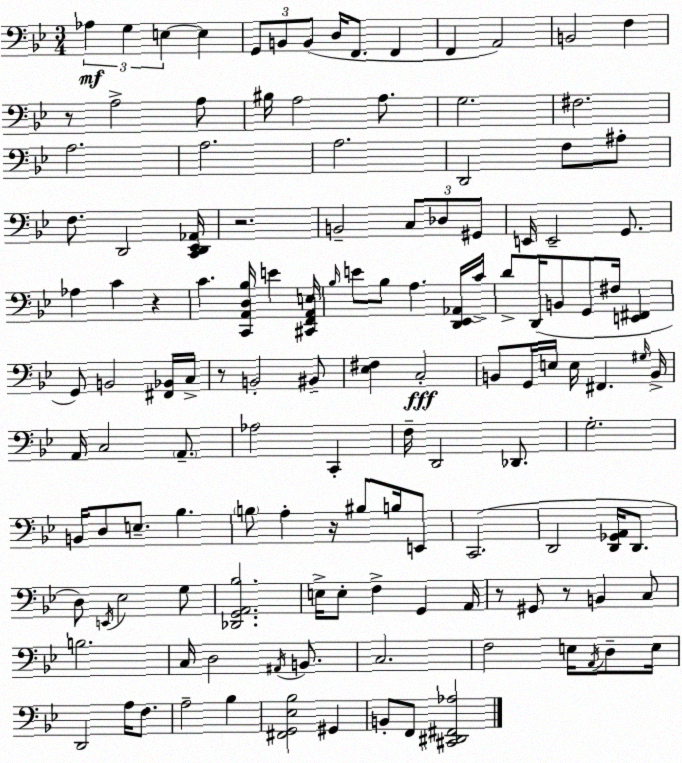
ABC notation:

X:1
T:
M:3/4
L:1/8
K:Bb clef=bass
(3!mf!_A,2 G,2 =E,2- =E,2 | (3G,, =B,, (=B,, D,/2 F,,3/2 F,,2 | F,,2 A,,4) | =B,,4 F,2 |
z !accent!A,4 A, | ^B,/2 A,4 A,3/2 | G,6 | ^F,6 |
A,6 | A,6 | A,6 | D,,4 F, .^A, |
F,3/2 D,,4 [C,,D,,E,,_A,,]/2 | z6 | !tenuto!=B,,4 (3C, _D, ^G,, | =E,,/2 !tenuto!=E,,4 G,,3/2 |
_A,2 C2 z2 | C3 [C,,A,,D,B,]/2 =E2 [^C,,F,,A,,=E,]/2 | {B,/2} =E B, A,3 [D,,_E,,_A,,]/2 !accent!C/2 | !accent!D (D,,/2 =B,, G,, ^F,/2 [=E,,^F,,]2 |
G,,) =B,,4 [^F,,_B,,]/2 !accent!C,/2 | z .=B,,4 !tenuto!^B,, | [E,^F,]2 !fff!.C,4 | =B,, G,,/2 =E,/2 =E,/2 ^F,,3 {^G,/2} !accent!=B,,/2 |
A,,/2 C,4 !tenuto!A,,3/2 | _A,4 .C,,2 | !tenuto!F,/2 D,,4 _D,,3/2 | .G,6 |
=B,,/2 D, !tenuto!=E,3/2 _B,3 | =B, .A,2 z/2 ^B, =B,/2 =E,, | (C,,6 | D,,4 [D,,_G,,A,,]/2 D,,3/2 |
D,) {/=E,,/2} _E,4 G, | [_D,,G,,A,,B,]6 | !accent!=E,/2 .=E, !accent!F,2 G,,2 A,,/2 | z ^G,, z =B,,2 C, |
=B,6 | C,/2 D,4 {/^A,,/2} =B,,3/2 | C,6 | F,4 =E,/2 {/A,,/2} !tenuto!D, =E,/2 |
D,,4 A,/2 F,3/2 | !tenuto!A,4 B,2 | [^F,,G,,E,B,]4 ^G,,2 | .=B,, F,, [^C,,^D,,^F,,_A,]4 |]